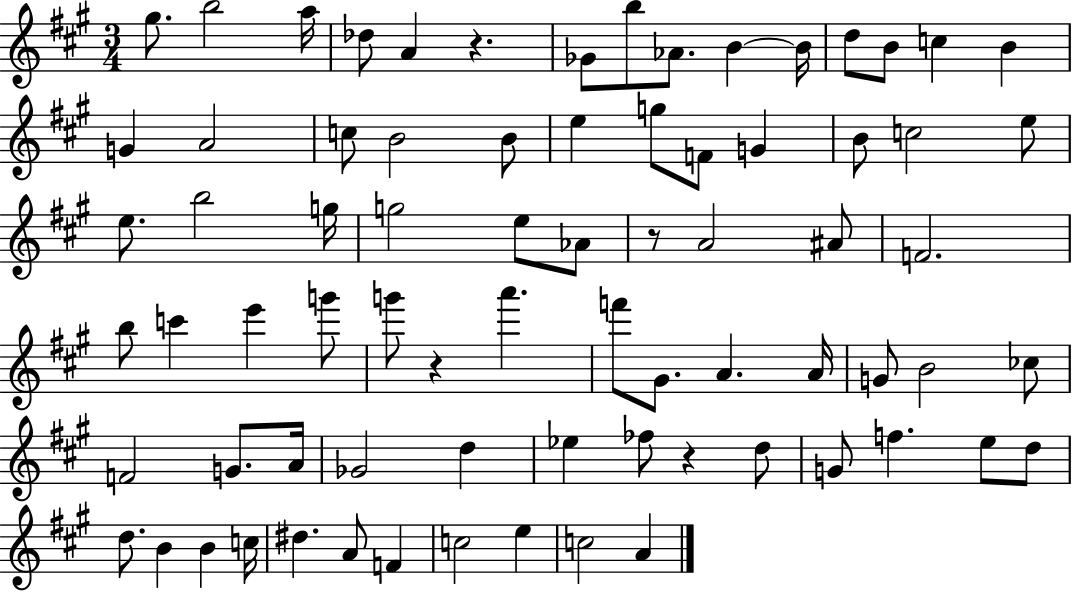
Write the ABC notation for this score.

X:1
T:
M:3/4
L:1/8
K:A
g3/2 b4 a/2 | _d A2 z3 | _G b _A3/2 B2- B/2 | d B =c2 B2 |
=G2 A4 | =c B4 B | e2 =g =F =G2 | B =c4 e |
e3/2 b4 =g/2 | =g4 e _A | z A4 ^A | =F6 |
b =c'2 e'2 =g' | =g' z2 a'3 | =f' G3/2 A3 A/2 | =G B4 _c |
=F4 =G3/2 A/2 | _G4 d2 | _e2 _f z2 d | =G =f3 e d |
d3/2 B2 B2 =c/2 | ^d3 A =F2 | =c4 e2 | =c4 A2 |]